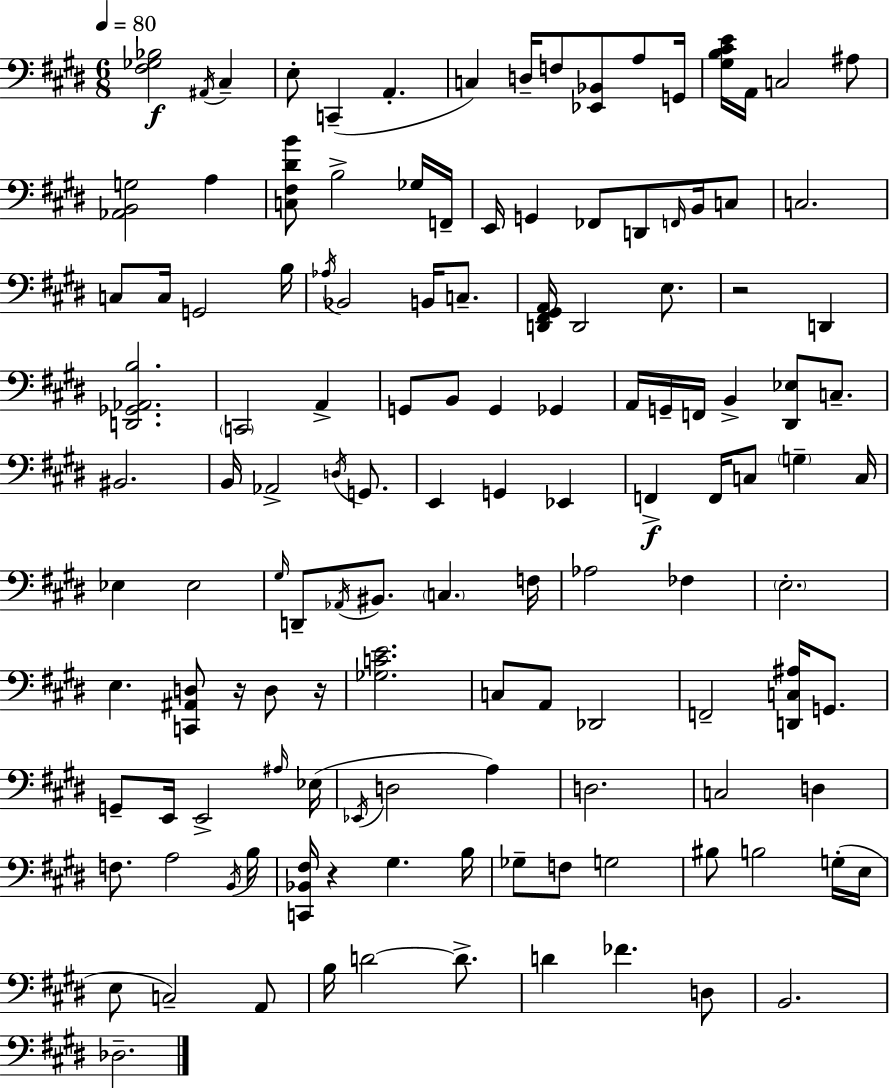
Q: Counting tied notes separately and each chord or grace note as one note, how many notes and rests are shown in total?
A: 129